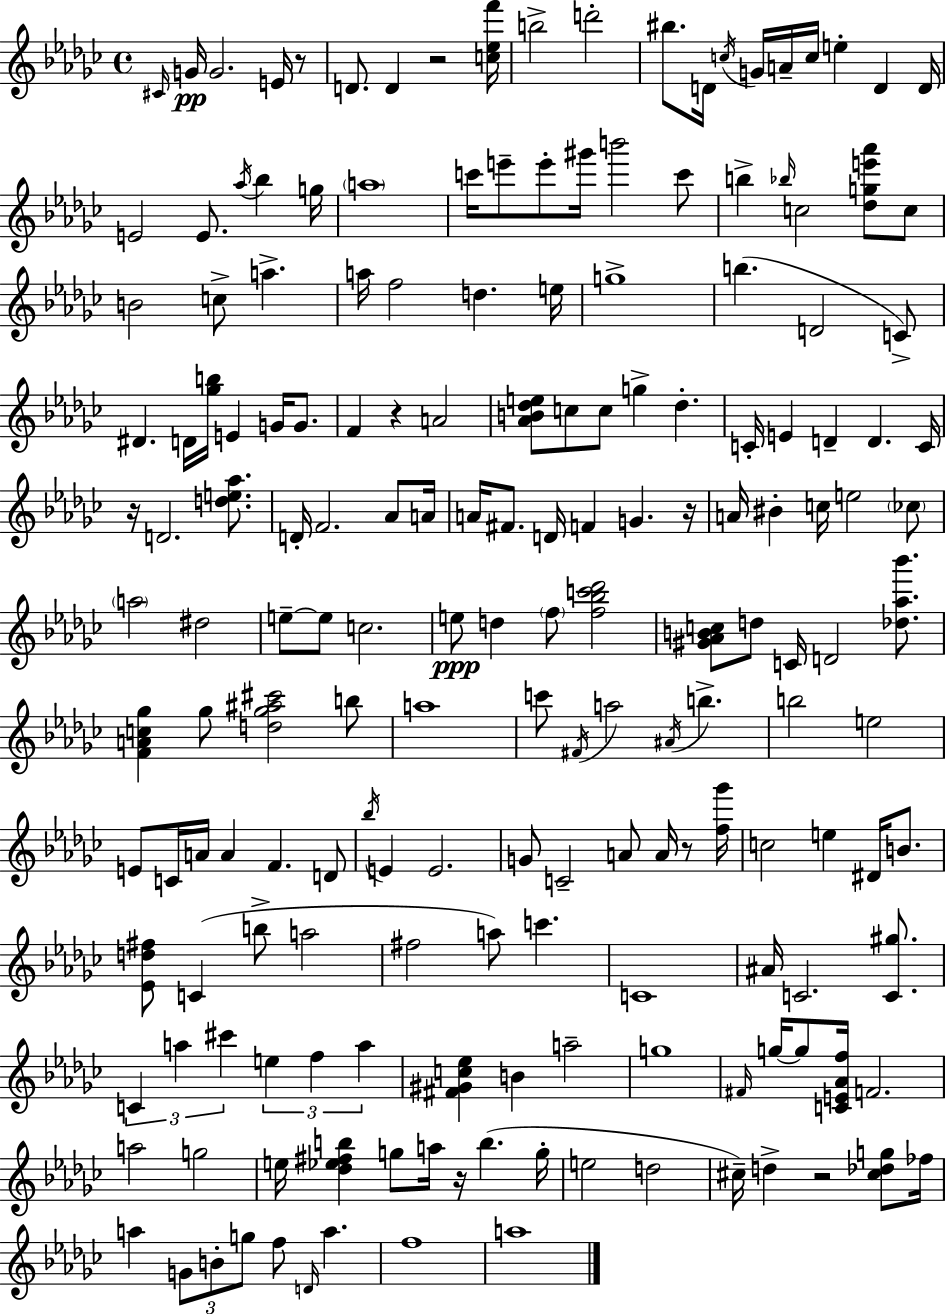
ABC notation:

X:1
T:
M:C
L:1/8
K:Ebm
{^C/2} !pp!=G/2 =G6 =E/2 z | =D3/2 =D2 z4 [=cef']/2 | !accent!=b4 .=d'4 | ^b3/2 =D/2 {/=c/2} =G/2 !tenuto!=A/2 =c/2 .=e2 =D2 =D/2 |
=E4 =E3/2 {/a/2} b2 =g/2 | =a8 | =c'/2 !tenuto!=e' .=e' ^g'/2 =b'4 =c' | !accent!=b2 {_b/2} =c4 [d=g=e'a'] =c |
=B4 !accent!=c !accent!=a3 | =a/2 f4 =d3 =e/2 | !accent!=g8 | (=b3 =D4 !accent!=C) |
^D3 =D/2 [g=b]/2 =E2 =G/2 =G3/2 | F2 z2 =A4 | [A=Bd=e] =c =c !accent!=g2 .d3 | .=C/2 =E2 !tenuto!=D2 =D3 =C/2 |
z/2 =D6 [=d=ea]3/2 | .=D/2 F6 A =A/2 | =A/2 ^F3/2 =D/2 =F2 =G3 z/2 | =A/2 .^B2 =c/2 =e4 _c |
=a4 ^d4 | !tenuto!=e- =e =c6 | !ppp!=e =d2 f [fb=c'_d']4 | [^GA=B=c] =d =C/2 =D4 [_da_b']3/2 |
[F=A=cg]2 g [=dg^a^c']4 =b | =a8 | =c' {/^F/2} =a4 {/^A/2} !accent!=b3 | =b4 =e4 |
=E =C/2 =A/2 =A2 F3 =D | {/b/2} =E2 =E6 | =G !tenuto!=C4 =A =A/2 z [f_g']/2 | =c4 =e2 ^D/2 =B3/2 |
[E=d^f] (=C2 !accent!=b =a4 | ^f4 =a) =c'3 | =C8 | ^A/2 =C6 [=C^g]3/2 |
(3=C2 =a2 ^c'2 (3=e2 f2 =a2 | [^F^G=ce]2 =B2 !tenuto!=a4 | =g8 | {^F/2} =g/2- =g [=C=EA=f]/2 =F6 |
=a4 =g4 | =e/2 [d_e^f=b]2 =g =a/2 z/2 (=b3 .=g/2 | =e4 =d4 | !tenuto!^c/2) !accent!=d2 z4 [^c_d=g] _f/2 |
=a2 (3=G .=B =g f {=D/2} =a3 | f8 | =a8 |]